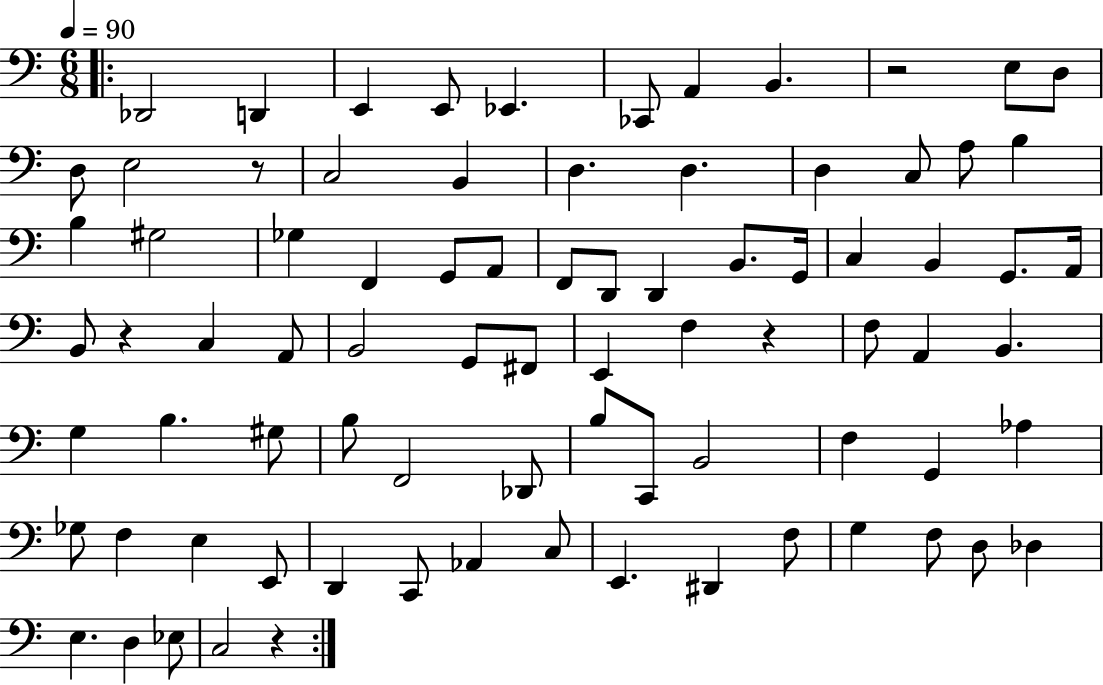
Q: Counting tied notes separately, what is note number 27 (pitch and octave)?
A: F2